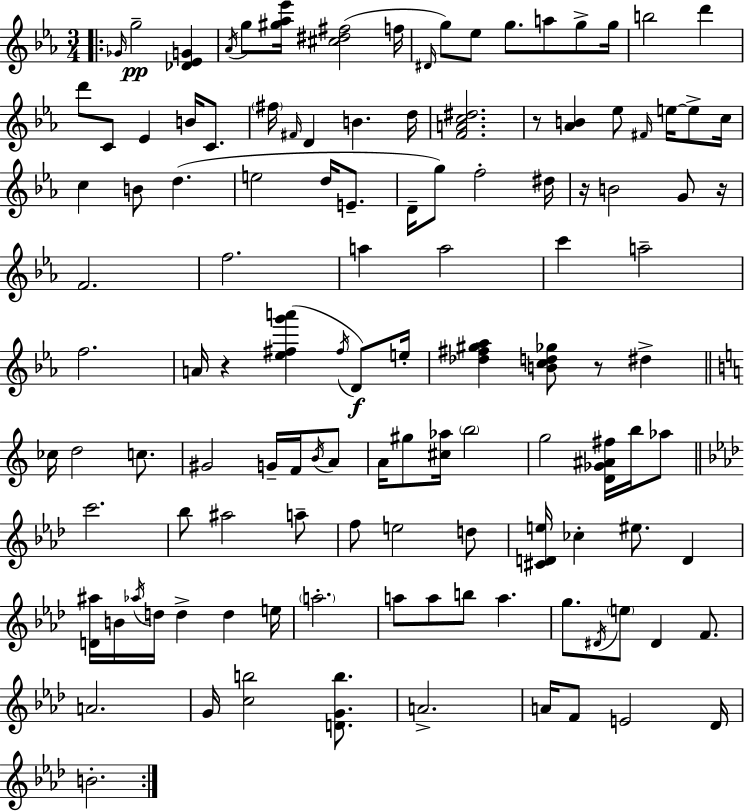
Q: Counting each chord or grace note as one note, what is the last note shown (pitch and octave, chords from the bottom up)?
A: B4